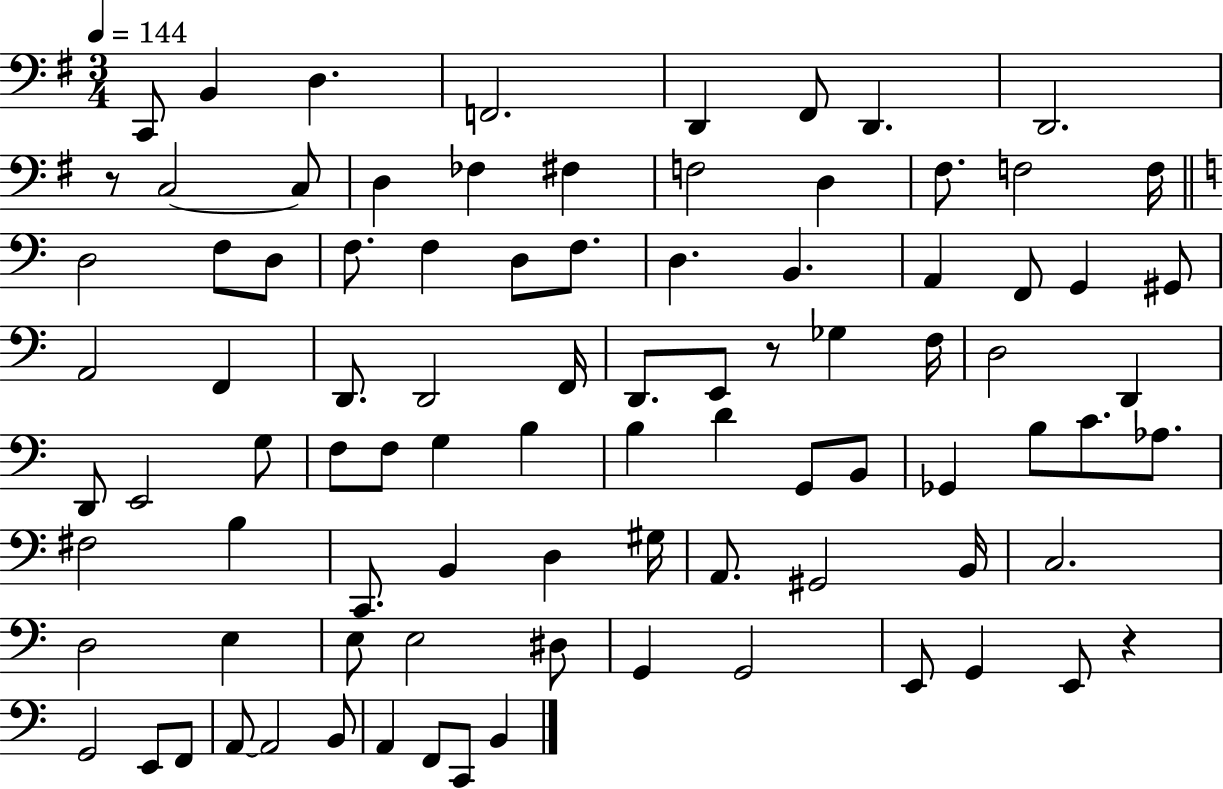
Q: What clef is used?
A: bass